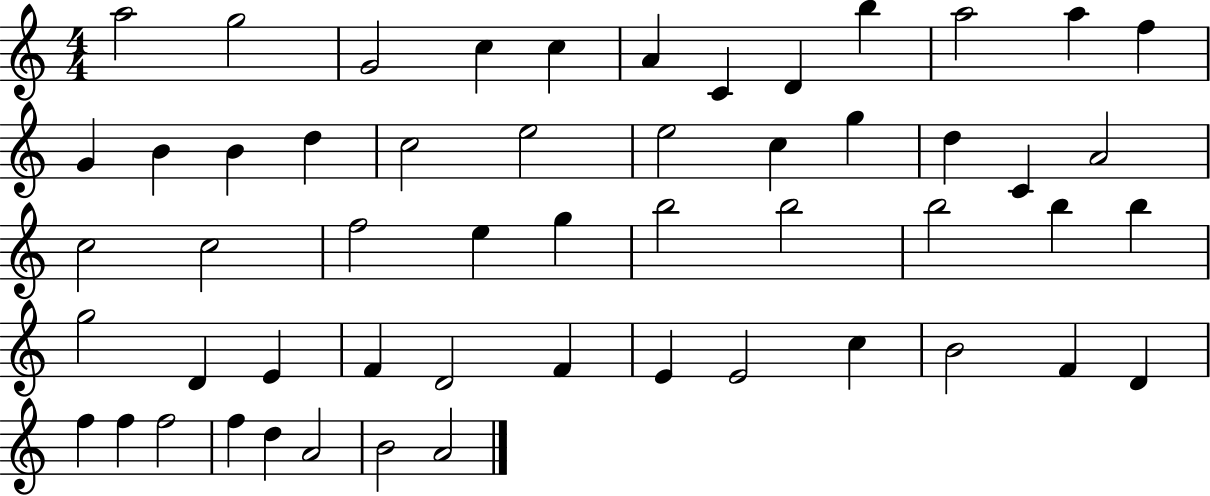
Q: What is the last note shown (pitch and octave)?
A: A4